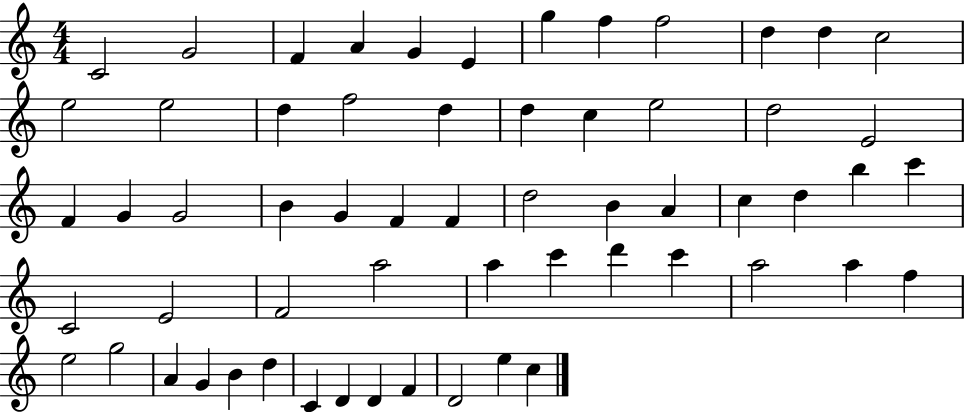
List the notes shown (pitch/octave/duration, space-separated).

C4/h G4/h F4/q A4/q G4/q E4/q G5/q F5/q F5/h D5/q D5/q C5/h E5/h E5/h D5/q F5/h D5/q D5/q C5/q E5/h D5/h E4/h F4/q G4/q G4/h B4/q G4/q F4/q F4/q D5/h B4/q A4/q C5/q D5/q B5/q C6/q C4/h E4/h F4/h A5/h A5/q C6/q D6/q C6/q A5/h A5/q F5/q E5/h G5/h A4/q G4/q B4/q D5/q C4/q D4/q D4/q F4/q D4/h E5/q C5/q